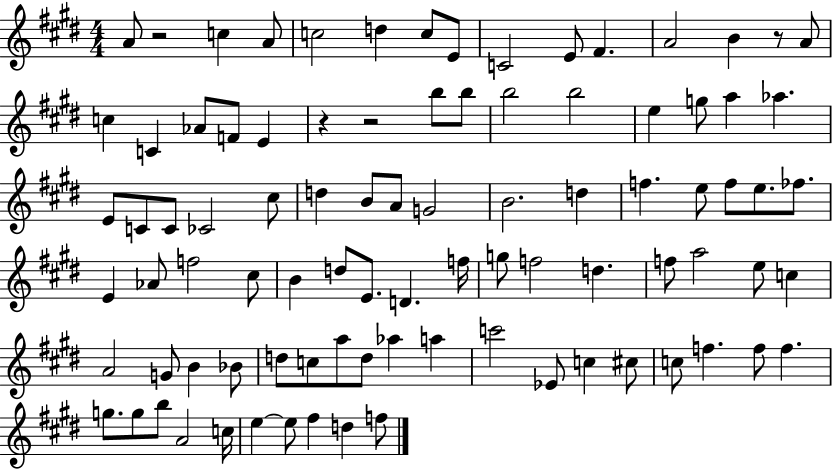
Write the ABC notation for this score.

X:1
T:
M:4/4
L:1/8
K:E
A z4 =c2 A | =c4 =d2 =c E | =C4 E F3 | A4 B2 z A |
=c2 =C2 _A =F E2 | z2 z4 b b | b4 b4 | e2 =g a2 _a3 |
E =C =C _C4 ^c | =d2 B A =G4 | B6 =d2 | =f3 e =f e3/2 _f3/2 |
E2 _A =f4 c | B2 =d E3/2 =D3 =f/2 | =g =f4 =d3 | =f a4 e =c2 |
A4 =G B2 _B | =d =c a =d _a2 =a2 | =c'4 _E =c2 ^c | =c =f3 =f =f3 |
=g3/2 =g b A4 =c/2 | e2- e f2 =d2 =f |]